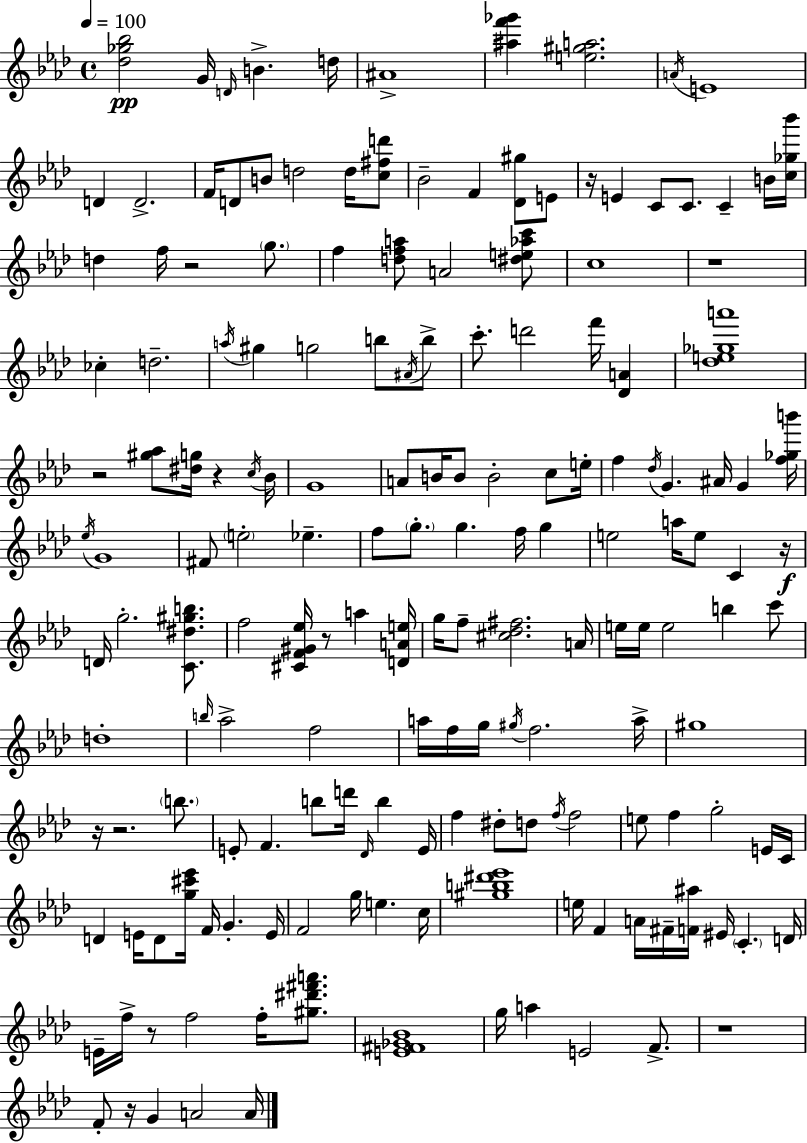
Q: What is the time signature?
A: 4/4